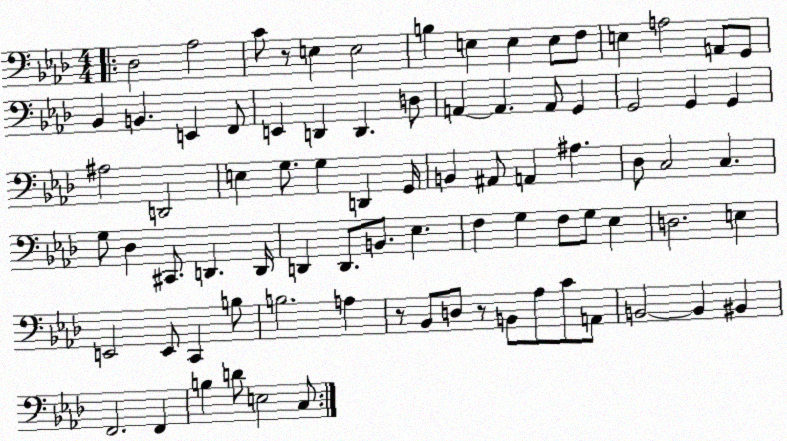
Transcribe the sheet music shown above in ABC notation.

X:1
T:
M:4/4
L:1/8
K:Ab clef=bass
|: D,4 A,4 | C z =E,2 =E,4 | =B,2 =E,2 =E,2 =E, F, | =E,2 =A,4 =A,, G,, |
B,,2 =B,,3 =E,,2 F,, | =E,,2 =D,,2 =D,,3 =D, | =A,,2- =A,,3 =A,, G,,2 | G,,4 G,,2 G,,2 |
^A,4 =D,,4 | =E,2 G,3/2 G,2 =D,,2 G,,/2 | =B,,2 ^A,, =A,,2 ^A,3 | D, C,4 C,3 |
G, D,2 ^C,,3/2 =D,,3 =D,,/2 | =D,,2 =D,,3/2 =B,,3/2 E,3 | F,2 G,2 F, G, E,2 | =D,6 =E,2 |
=E,,4 =E,, C,,2 =B, | =B,6 =A,2 | z B,, =D, z =B,, A, C =A,, | =B,,4- =B,,2 ^B,,2 |
F,,6 F,,2 | =B,2 =D =E,4 C, :|